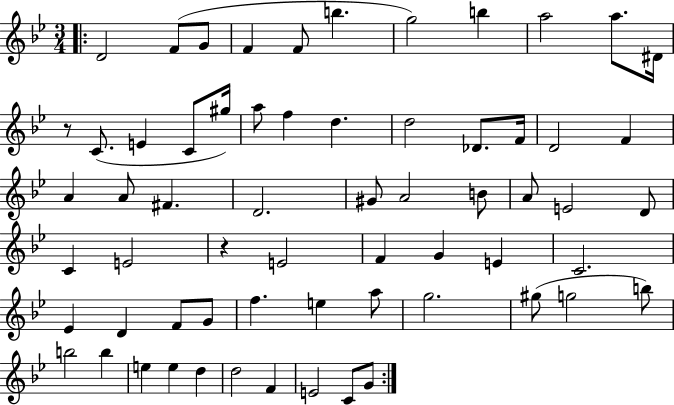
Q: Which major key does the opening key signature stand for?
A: Bb major